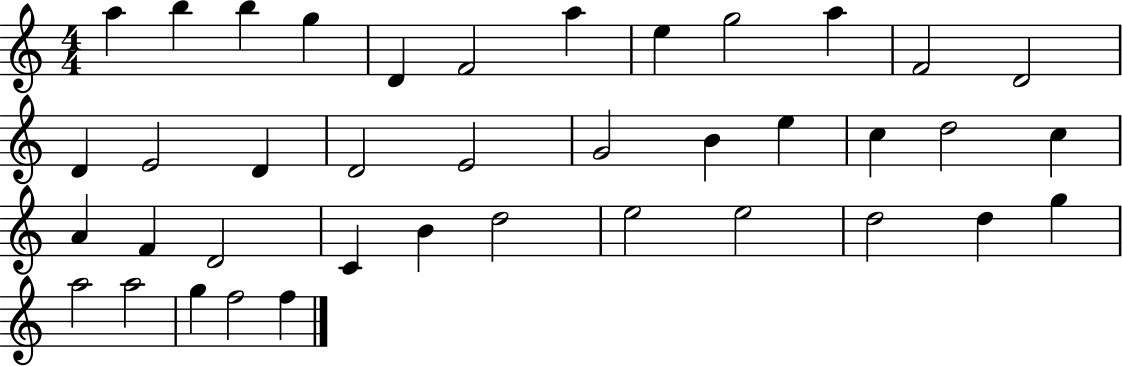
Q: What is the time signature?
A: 4/4